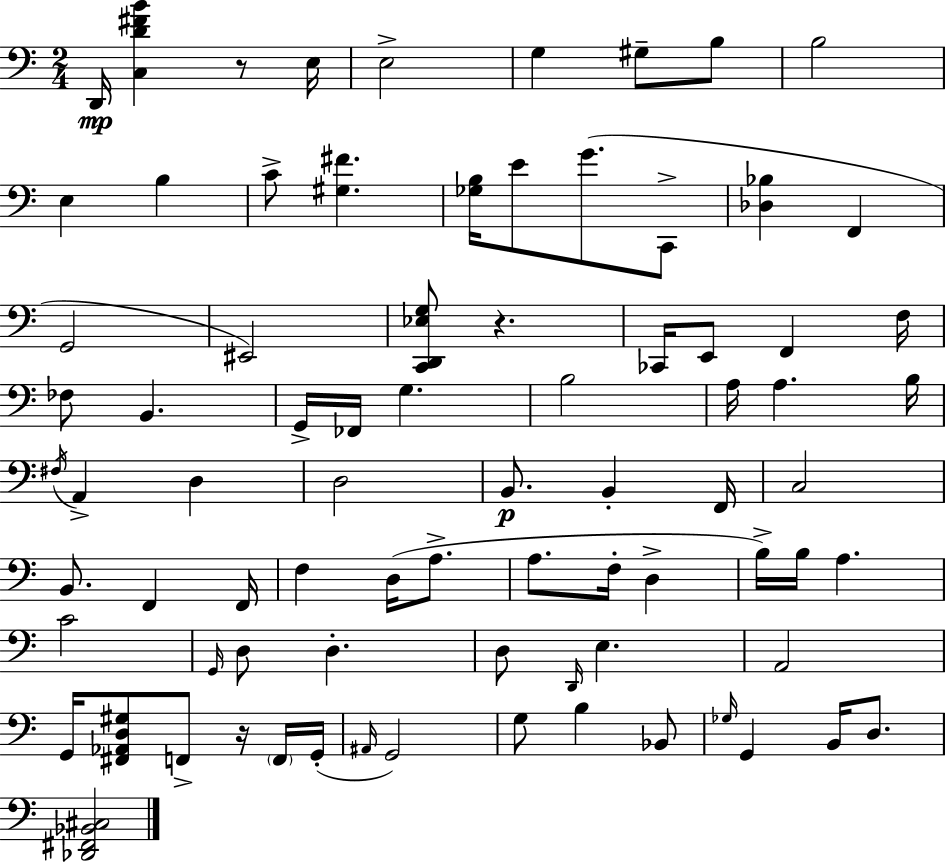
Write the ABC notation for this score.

X:1
T:
M:2/4
L:1/8
K:Am clef=bass
!mp!D,,/2 [C,D^FB]2 z E,/2 | !accent!E,4 | G,2 !tenuto!^G, B, | B,4 |
E,2 B,2 | !accent!C [^G,^F]3 | [_G,B,]/2 E (=G3/2 !accent!C,, | [_D,_B,]2 F,,2 |
G,,4 | ^E,,4) | [C,,D,,_E,G,] z3 | _C,,/2 E,, F,,2 F,/2 |
_F, B,,3 | !accent!G,,/2 _F,,/2 G,3 | B,4 | A,/2 A,3 B,/2 |
{/^F,/2} !accent!A,,2 D,2 | D,4 | !p!B,,3/2 .B,,2 F,,/2 | C,4 |
B,,3/2 F,,2 F,,/2 | F,2 (D,/2 !accent!A,3/2 | A,3/2 .F,/2 !accent!D,2 | !accent!B,/2) B,/2 A,3 |
C4 | {G,,/2} D, .D,3 | D, {D,,/2} E,3 | A,,4 |
G,,/2 [^F,,_A,,D,^G,] !accent!=F,, z/2 =F,,/2 (.=G,,/2 | {^A,,/2} G,,4) | G, B,2 _B,, | {_G,/2} =G,,2 B,,/2 D,3/2 |
[_D,,^F,,_B,,^C,]4 |]